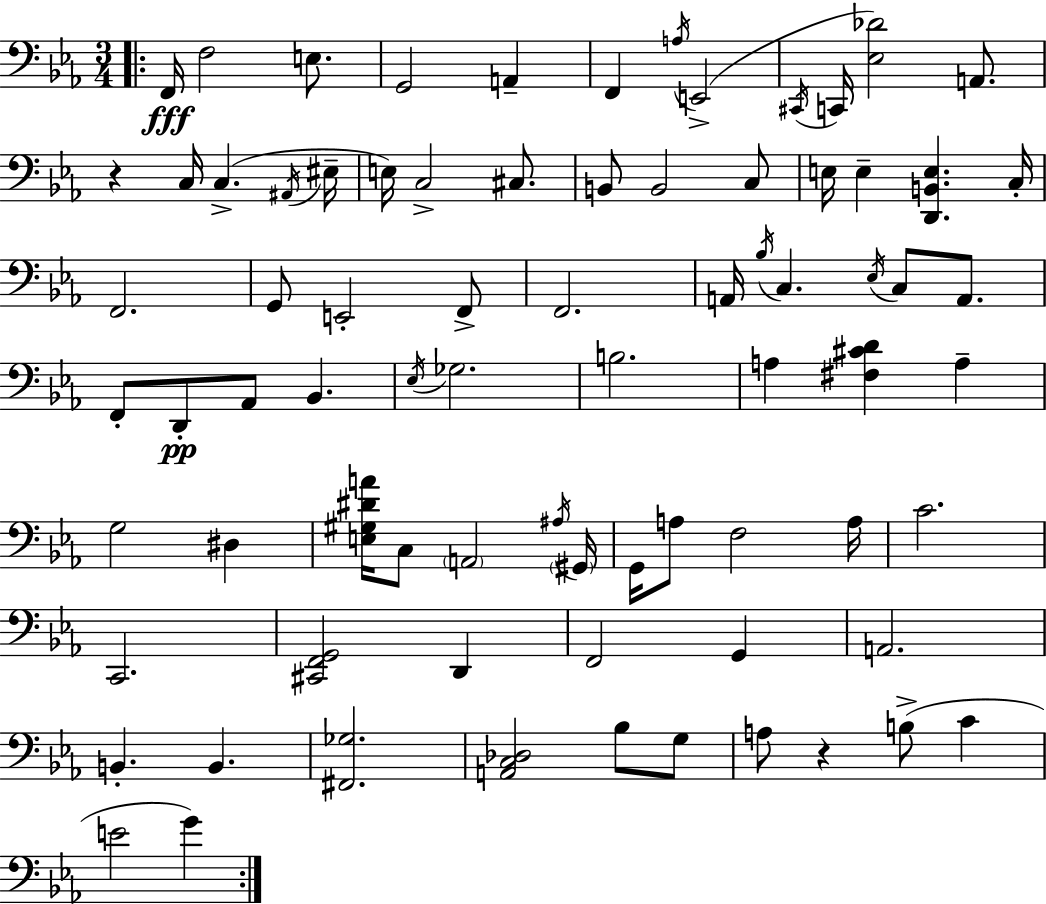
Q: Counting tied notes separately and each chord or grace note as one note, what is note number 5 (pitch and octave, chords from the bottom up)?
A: A2